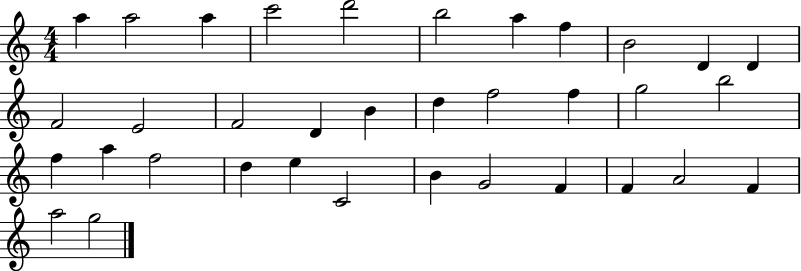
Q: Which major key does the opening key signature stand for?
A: C major